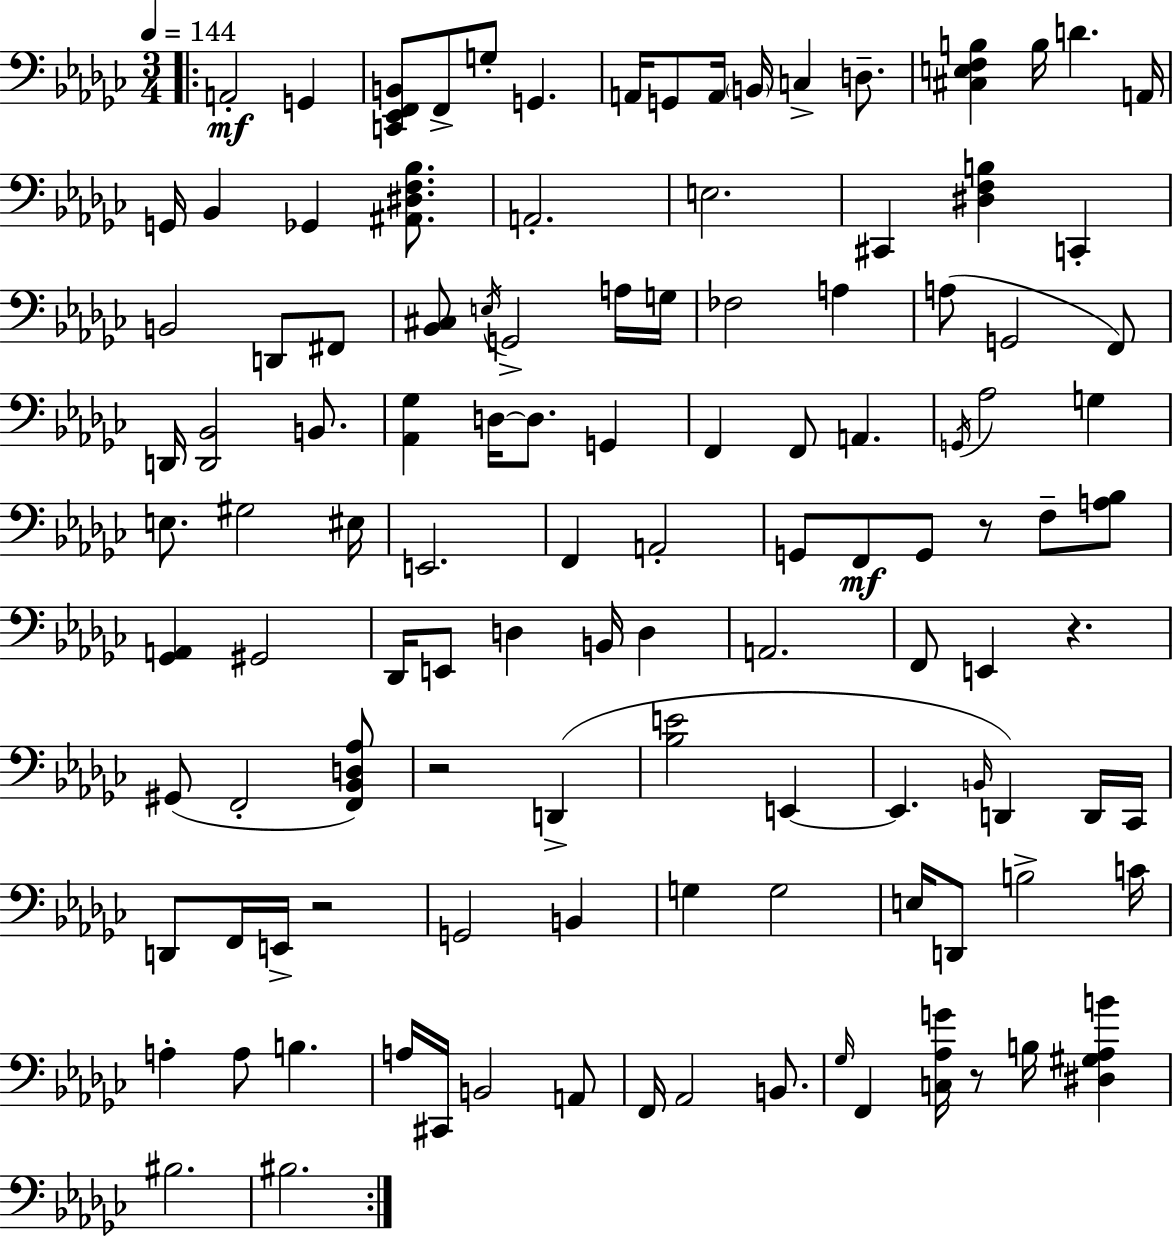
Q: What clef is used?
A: bass